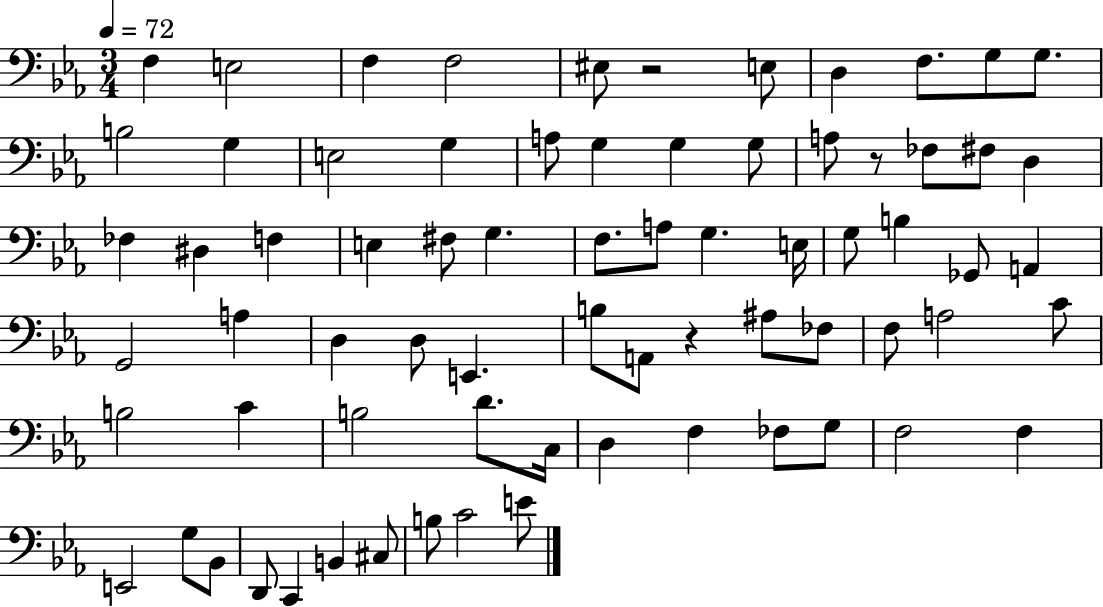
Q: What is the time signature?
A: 3/4